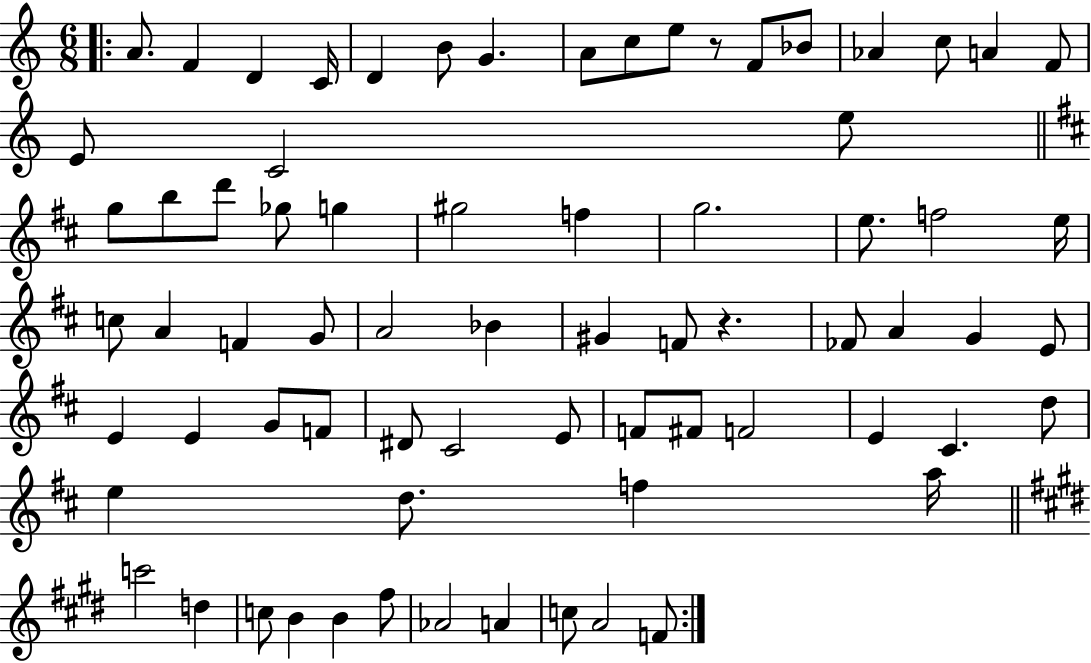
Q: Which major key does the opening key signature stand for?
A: C major